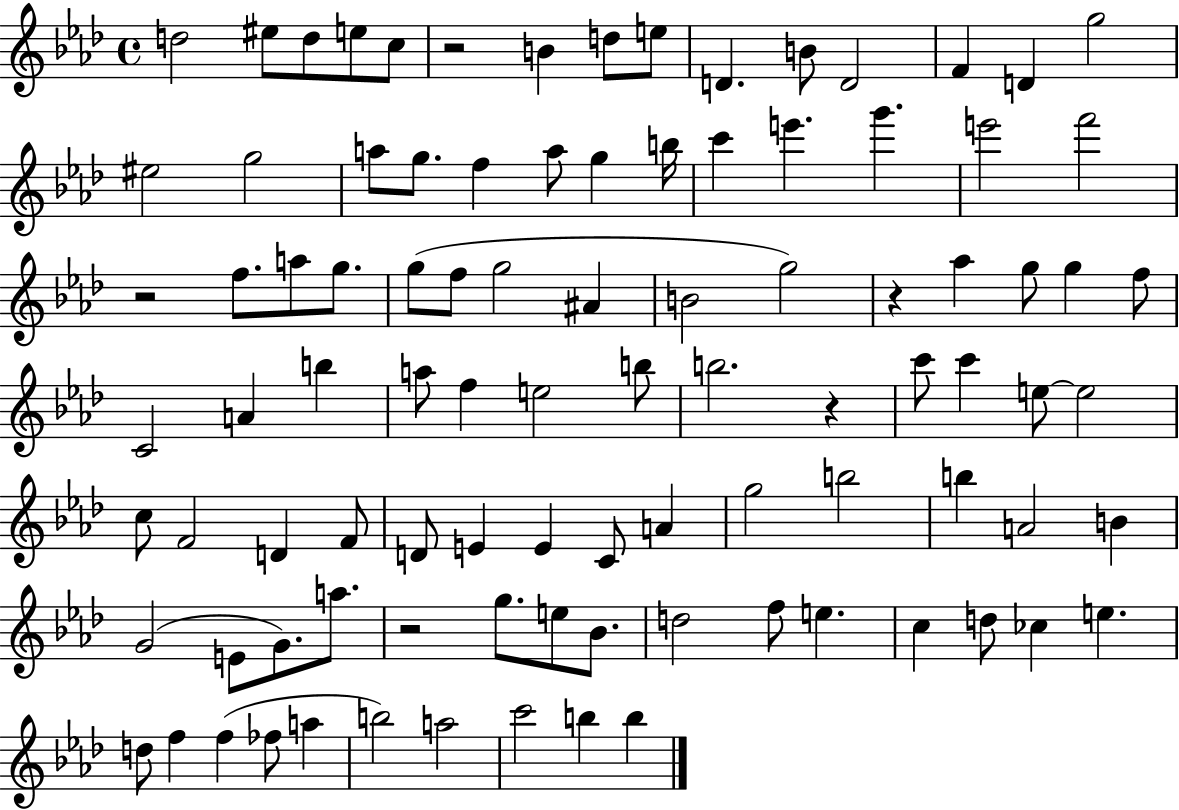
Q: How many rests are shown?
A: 5